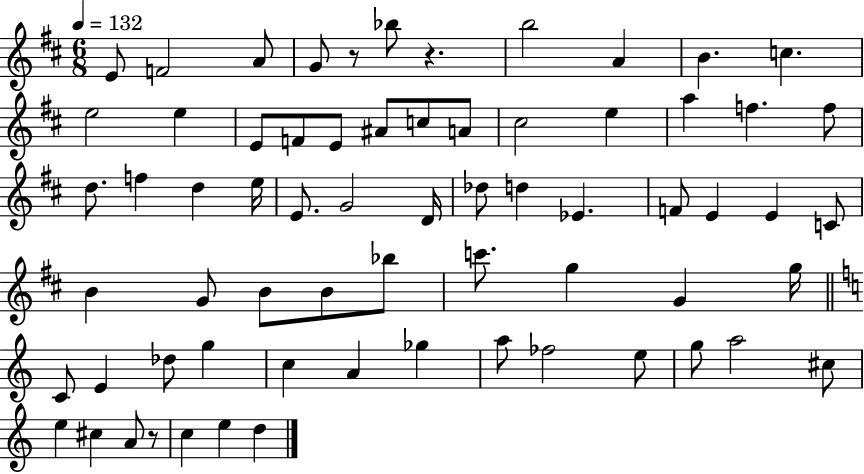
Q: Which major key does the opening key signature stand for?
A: D major